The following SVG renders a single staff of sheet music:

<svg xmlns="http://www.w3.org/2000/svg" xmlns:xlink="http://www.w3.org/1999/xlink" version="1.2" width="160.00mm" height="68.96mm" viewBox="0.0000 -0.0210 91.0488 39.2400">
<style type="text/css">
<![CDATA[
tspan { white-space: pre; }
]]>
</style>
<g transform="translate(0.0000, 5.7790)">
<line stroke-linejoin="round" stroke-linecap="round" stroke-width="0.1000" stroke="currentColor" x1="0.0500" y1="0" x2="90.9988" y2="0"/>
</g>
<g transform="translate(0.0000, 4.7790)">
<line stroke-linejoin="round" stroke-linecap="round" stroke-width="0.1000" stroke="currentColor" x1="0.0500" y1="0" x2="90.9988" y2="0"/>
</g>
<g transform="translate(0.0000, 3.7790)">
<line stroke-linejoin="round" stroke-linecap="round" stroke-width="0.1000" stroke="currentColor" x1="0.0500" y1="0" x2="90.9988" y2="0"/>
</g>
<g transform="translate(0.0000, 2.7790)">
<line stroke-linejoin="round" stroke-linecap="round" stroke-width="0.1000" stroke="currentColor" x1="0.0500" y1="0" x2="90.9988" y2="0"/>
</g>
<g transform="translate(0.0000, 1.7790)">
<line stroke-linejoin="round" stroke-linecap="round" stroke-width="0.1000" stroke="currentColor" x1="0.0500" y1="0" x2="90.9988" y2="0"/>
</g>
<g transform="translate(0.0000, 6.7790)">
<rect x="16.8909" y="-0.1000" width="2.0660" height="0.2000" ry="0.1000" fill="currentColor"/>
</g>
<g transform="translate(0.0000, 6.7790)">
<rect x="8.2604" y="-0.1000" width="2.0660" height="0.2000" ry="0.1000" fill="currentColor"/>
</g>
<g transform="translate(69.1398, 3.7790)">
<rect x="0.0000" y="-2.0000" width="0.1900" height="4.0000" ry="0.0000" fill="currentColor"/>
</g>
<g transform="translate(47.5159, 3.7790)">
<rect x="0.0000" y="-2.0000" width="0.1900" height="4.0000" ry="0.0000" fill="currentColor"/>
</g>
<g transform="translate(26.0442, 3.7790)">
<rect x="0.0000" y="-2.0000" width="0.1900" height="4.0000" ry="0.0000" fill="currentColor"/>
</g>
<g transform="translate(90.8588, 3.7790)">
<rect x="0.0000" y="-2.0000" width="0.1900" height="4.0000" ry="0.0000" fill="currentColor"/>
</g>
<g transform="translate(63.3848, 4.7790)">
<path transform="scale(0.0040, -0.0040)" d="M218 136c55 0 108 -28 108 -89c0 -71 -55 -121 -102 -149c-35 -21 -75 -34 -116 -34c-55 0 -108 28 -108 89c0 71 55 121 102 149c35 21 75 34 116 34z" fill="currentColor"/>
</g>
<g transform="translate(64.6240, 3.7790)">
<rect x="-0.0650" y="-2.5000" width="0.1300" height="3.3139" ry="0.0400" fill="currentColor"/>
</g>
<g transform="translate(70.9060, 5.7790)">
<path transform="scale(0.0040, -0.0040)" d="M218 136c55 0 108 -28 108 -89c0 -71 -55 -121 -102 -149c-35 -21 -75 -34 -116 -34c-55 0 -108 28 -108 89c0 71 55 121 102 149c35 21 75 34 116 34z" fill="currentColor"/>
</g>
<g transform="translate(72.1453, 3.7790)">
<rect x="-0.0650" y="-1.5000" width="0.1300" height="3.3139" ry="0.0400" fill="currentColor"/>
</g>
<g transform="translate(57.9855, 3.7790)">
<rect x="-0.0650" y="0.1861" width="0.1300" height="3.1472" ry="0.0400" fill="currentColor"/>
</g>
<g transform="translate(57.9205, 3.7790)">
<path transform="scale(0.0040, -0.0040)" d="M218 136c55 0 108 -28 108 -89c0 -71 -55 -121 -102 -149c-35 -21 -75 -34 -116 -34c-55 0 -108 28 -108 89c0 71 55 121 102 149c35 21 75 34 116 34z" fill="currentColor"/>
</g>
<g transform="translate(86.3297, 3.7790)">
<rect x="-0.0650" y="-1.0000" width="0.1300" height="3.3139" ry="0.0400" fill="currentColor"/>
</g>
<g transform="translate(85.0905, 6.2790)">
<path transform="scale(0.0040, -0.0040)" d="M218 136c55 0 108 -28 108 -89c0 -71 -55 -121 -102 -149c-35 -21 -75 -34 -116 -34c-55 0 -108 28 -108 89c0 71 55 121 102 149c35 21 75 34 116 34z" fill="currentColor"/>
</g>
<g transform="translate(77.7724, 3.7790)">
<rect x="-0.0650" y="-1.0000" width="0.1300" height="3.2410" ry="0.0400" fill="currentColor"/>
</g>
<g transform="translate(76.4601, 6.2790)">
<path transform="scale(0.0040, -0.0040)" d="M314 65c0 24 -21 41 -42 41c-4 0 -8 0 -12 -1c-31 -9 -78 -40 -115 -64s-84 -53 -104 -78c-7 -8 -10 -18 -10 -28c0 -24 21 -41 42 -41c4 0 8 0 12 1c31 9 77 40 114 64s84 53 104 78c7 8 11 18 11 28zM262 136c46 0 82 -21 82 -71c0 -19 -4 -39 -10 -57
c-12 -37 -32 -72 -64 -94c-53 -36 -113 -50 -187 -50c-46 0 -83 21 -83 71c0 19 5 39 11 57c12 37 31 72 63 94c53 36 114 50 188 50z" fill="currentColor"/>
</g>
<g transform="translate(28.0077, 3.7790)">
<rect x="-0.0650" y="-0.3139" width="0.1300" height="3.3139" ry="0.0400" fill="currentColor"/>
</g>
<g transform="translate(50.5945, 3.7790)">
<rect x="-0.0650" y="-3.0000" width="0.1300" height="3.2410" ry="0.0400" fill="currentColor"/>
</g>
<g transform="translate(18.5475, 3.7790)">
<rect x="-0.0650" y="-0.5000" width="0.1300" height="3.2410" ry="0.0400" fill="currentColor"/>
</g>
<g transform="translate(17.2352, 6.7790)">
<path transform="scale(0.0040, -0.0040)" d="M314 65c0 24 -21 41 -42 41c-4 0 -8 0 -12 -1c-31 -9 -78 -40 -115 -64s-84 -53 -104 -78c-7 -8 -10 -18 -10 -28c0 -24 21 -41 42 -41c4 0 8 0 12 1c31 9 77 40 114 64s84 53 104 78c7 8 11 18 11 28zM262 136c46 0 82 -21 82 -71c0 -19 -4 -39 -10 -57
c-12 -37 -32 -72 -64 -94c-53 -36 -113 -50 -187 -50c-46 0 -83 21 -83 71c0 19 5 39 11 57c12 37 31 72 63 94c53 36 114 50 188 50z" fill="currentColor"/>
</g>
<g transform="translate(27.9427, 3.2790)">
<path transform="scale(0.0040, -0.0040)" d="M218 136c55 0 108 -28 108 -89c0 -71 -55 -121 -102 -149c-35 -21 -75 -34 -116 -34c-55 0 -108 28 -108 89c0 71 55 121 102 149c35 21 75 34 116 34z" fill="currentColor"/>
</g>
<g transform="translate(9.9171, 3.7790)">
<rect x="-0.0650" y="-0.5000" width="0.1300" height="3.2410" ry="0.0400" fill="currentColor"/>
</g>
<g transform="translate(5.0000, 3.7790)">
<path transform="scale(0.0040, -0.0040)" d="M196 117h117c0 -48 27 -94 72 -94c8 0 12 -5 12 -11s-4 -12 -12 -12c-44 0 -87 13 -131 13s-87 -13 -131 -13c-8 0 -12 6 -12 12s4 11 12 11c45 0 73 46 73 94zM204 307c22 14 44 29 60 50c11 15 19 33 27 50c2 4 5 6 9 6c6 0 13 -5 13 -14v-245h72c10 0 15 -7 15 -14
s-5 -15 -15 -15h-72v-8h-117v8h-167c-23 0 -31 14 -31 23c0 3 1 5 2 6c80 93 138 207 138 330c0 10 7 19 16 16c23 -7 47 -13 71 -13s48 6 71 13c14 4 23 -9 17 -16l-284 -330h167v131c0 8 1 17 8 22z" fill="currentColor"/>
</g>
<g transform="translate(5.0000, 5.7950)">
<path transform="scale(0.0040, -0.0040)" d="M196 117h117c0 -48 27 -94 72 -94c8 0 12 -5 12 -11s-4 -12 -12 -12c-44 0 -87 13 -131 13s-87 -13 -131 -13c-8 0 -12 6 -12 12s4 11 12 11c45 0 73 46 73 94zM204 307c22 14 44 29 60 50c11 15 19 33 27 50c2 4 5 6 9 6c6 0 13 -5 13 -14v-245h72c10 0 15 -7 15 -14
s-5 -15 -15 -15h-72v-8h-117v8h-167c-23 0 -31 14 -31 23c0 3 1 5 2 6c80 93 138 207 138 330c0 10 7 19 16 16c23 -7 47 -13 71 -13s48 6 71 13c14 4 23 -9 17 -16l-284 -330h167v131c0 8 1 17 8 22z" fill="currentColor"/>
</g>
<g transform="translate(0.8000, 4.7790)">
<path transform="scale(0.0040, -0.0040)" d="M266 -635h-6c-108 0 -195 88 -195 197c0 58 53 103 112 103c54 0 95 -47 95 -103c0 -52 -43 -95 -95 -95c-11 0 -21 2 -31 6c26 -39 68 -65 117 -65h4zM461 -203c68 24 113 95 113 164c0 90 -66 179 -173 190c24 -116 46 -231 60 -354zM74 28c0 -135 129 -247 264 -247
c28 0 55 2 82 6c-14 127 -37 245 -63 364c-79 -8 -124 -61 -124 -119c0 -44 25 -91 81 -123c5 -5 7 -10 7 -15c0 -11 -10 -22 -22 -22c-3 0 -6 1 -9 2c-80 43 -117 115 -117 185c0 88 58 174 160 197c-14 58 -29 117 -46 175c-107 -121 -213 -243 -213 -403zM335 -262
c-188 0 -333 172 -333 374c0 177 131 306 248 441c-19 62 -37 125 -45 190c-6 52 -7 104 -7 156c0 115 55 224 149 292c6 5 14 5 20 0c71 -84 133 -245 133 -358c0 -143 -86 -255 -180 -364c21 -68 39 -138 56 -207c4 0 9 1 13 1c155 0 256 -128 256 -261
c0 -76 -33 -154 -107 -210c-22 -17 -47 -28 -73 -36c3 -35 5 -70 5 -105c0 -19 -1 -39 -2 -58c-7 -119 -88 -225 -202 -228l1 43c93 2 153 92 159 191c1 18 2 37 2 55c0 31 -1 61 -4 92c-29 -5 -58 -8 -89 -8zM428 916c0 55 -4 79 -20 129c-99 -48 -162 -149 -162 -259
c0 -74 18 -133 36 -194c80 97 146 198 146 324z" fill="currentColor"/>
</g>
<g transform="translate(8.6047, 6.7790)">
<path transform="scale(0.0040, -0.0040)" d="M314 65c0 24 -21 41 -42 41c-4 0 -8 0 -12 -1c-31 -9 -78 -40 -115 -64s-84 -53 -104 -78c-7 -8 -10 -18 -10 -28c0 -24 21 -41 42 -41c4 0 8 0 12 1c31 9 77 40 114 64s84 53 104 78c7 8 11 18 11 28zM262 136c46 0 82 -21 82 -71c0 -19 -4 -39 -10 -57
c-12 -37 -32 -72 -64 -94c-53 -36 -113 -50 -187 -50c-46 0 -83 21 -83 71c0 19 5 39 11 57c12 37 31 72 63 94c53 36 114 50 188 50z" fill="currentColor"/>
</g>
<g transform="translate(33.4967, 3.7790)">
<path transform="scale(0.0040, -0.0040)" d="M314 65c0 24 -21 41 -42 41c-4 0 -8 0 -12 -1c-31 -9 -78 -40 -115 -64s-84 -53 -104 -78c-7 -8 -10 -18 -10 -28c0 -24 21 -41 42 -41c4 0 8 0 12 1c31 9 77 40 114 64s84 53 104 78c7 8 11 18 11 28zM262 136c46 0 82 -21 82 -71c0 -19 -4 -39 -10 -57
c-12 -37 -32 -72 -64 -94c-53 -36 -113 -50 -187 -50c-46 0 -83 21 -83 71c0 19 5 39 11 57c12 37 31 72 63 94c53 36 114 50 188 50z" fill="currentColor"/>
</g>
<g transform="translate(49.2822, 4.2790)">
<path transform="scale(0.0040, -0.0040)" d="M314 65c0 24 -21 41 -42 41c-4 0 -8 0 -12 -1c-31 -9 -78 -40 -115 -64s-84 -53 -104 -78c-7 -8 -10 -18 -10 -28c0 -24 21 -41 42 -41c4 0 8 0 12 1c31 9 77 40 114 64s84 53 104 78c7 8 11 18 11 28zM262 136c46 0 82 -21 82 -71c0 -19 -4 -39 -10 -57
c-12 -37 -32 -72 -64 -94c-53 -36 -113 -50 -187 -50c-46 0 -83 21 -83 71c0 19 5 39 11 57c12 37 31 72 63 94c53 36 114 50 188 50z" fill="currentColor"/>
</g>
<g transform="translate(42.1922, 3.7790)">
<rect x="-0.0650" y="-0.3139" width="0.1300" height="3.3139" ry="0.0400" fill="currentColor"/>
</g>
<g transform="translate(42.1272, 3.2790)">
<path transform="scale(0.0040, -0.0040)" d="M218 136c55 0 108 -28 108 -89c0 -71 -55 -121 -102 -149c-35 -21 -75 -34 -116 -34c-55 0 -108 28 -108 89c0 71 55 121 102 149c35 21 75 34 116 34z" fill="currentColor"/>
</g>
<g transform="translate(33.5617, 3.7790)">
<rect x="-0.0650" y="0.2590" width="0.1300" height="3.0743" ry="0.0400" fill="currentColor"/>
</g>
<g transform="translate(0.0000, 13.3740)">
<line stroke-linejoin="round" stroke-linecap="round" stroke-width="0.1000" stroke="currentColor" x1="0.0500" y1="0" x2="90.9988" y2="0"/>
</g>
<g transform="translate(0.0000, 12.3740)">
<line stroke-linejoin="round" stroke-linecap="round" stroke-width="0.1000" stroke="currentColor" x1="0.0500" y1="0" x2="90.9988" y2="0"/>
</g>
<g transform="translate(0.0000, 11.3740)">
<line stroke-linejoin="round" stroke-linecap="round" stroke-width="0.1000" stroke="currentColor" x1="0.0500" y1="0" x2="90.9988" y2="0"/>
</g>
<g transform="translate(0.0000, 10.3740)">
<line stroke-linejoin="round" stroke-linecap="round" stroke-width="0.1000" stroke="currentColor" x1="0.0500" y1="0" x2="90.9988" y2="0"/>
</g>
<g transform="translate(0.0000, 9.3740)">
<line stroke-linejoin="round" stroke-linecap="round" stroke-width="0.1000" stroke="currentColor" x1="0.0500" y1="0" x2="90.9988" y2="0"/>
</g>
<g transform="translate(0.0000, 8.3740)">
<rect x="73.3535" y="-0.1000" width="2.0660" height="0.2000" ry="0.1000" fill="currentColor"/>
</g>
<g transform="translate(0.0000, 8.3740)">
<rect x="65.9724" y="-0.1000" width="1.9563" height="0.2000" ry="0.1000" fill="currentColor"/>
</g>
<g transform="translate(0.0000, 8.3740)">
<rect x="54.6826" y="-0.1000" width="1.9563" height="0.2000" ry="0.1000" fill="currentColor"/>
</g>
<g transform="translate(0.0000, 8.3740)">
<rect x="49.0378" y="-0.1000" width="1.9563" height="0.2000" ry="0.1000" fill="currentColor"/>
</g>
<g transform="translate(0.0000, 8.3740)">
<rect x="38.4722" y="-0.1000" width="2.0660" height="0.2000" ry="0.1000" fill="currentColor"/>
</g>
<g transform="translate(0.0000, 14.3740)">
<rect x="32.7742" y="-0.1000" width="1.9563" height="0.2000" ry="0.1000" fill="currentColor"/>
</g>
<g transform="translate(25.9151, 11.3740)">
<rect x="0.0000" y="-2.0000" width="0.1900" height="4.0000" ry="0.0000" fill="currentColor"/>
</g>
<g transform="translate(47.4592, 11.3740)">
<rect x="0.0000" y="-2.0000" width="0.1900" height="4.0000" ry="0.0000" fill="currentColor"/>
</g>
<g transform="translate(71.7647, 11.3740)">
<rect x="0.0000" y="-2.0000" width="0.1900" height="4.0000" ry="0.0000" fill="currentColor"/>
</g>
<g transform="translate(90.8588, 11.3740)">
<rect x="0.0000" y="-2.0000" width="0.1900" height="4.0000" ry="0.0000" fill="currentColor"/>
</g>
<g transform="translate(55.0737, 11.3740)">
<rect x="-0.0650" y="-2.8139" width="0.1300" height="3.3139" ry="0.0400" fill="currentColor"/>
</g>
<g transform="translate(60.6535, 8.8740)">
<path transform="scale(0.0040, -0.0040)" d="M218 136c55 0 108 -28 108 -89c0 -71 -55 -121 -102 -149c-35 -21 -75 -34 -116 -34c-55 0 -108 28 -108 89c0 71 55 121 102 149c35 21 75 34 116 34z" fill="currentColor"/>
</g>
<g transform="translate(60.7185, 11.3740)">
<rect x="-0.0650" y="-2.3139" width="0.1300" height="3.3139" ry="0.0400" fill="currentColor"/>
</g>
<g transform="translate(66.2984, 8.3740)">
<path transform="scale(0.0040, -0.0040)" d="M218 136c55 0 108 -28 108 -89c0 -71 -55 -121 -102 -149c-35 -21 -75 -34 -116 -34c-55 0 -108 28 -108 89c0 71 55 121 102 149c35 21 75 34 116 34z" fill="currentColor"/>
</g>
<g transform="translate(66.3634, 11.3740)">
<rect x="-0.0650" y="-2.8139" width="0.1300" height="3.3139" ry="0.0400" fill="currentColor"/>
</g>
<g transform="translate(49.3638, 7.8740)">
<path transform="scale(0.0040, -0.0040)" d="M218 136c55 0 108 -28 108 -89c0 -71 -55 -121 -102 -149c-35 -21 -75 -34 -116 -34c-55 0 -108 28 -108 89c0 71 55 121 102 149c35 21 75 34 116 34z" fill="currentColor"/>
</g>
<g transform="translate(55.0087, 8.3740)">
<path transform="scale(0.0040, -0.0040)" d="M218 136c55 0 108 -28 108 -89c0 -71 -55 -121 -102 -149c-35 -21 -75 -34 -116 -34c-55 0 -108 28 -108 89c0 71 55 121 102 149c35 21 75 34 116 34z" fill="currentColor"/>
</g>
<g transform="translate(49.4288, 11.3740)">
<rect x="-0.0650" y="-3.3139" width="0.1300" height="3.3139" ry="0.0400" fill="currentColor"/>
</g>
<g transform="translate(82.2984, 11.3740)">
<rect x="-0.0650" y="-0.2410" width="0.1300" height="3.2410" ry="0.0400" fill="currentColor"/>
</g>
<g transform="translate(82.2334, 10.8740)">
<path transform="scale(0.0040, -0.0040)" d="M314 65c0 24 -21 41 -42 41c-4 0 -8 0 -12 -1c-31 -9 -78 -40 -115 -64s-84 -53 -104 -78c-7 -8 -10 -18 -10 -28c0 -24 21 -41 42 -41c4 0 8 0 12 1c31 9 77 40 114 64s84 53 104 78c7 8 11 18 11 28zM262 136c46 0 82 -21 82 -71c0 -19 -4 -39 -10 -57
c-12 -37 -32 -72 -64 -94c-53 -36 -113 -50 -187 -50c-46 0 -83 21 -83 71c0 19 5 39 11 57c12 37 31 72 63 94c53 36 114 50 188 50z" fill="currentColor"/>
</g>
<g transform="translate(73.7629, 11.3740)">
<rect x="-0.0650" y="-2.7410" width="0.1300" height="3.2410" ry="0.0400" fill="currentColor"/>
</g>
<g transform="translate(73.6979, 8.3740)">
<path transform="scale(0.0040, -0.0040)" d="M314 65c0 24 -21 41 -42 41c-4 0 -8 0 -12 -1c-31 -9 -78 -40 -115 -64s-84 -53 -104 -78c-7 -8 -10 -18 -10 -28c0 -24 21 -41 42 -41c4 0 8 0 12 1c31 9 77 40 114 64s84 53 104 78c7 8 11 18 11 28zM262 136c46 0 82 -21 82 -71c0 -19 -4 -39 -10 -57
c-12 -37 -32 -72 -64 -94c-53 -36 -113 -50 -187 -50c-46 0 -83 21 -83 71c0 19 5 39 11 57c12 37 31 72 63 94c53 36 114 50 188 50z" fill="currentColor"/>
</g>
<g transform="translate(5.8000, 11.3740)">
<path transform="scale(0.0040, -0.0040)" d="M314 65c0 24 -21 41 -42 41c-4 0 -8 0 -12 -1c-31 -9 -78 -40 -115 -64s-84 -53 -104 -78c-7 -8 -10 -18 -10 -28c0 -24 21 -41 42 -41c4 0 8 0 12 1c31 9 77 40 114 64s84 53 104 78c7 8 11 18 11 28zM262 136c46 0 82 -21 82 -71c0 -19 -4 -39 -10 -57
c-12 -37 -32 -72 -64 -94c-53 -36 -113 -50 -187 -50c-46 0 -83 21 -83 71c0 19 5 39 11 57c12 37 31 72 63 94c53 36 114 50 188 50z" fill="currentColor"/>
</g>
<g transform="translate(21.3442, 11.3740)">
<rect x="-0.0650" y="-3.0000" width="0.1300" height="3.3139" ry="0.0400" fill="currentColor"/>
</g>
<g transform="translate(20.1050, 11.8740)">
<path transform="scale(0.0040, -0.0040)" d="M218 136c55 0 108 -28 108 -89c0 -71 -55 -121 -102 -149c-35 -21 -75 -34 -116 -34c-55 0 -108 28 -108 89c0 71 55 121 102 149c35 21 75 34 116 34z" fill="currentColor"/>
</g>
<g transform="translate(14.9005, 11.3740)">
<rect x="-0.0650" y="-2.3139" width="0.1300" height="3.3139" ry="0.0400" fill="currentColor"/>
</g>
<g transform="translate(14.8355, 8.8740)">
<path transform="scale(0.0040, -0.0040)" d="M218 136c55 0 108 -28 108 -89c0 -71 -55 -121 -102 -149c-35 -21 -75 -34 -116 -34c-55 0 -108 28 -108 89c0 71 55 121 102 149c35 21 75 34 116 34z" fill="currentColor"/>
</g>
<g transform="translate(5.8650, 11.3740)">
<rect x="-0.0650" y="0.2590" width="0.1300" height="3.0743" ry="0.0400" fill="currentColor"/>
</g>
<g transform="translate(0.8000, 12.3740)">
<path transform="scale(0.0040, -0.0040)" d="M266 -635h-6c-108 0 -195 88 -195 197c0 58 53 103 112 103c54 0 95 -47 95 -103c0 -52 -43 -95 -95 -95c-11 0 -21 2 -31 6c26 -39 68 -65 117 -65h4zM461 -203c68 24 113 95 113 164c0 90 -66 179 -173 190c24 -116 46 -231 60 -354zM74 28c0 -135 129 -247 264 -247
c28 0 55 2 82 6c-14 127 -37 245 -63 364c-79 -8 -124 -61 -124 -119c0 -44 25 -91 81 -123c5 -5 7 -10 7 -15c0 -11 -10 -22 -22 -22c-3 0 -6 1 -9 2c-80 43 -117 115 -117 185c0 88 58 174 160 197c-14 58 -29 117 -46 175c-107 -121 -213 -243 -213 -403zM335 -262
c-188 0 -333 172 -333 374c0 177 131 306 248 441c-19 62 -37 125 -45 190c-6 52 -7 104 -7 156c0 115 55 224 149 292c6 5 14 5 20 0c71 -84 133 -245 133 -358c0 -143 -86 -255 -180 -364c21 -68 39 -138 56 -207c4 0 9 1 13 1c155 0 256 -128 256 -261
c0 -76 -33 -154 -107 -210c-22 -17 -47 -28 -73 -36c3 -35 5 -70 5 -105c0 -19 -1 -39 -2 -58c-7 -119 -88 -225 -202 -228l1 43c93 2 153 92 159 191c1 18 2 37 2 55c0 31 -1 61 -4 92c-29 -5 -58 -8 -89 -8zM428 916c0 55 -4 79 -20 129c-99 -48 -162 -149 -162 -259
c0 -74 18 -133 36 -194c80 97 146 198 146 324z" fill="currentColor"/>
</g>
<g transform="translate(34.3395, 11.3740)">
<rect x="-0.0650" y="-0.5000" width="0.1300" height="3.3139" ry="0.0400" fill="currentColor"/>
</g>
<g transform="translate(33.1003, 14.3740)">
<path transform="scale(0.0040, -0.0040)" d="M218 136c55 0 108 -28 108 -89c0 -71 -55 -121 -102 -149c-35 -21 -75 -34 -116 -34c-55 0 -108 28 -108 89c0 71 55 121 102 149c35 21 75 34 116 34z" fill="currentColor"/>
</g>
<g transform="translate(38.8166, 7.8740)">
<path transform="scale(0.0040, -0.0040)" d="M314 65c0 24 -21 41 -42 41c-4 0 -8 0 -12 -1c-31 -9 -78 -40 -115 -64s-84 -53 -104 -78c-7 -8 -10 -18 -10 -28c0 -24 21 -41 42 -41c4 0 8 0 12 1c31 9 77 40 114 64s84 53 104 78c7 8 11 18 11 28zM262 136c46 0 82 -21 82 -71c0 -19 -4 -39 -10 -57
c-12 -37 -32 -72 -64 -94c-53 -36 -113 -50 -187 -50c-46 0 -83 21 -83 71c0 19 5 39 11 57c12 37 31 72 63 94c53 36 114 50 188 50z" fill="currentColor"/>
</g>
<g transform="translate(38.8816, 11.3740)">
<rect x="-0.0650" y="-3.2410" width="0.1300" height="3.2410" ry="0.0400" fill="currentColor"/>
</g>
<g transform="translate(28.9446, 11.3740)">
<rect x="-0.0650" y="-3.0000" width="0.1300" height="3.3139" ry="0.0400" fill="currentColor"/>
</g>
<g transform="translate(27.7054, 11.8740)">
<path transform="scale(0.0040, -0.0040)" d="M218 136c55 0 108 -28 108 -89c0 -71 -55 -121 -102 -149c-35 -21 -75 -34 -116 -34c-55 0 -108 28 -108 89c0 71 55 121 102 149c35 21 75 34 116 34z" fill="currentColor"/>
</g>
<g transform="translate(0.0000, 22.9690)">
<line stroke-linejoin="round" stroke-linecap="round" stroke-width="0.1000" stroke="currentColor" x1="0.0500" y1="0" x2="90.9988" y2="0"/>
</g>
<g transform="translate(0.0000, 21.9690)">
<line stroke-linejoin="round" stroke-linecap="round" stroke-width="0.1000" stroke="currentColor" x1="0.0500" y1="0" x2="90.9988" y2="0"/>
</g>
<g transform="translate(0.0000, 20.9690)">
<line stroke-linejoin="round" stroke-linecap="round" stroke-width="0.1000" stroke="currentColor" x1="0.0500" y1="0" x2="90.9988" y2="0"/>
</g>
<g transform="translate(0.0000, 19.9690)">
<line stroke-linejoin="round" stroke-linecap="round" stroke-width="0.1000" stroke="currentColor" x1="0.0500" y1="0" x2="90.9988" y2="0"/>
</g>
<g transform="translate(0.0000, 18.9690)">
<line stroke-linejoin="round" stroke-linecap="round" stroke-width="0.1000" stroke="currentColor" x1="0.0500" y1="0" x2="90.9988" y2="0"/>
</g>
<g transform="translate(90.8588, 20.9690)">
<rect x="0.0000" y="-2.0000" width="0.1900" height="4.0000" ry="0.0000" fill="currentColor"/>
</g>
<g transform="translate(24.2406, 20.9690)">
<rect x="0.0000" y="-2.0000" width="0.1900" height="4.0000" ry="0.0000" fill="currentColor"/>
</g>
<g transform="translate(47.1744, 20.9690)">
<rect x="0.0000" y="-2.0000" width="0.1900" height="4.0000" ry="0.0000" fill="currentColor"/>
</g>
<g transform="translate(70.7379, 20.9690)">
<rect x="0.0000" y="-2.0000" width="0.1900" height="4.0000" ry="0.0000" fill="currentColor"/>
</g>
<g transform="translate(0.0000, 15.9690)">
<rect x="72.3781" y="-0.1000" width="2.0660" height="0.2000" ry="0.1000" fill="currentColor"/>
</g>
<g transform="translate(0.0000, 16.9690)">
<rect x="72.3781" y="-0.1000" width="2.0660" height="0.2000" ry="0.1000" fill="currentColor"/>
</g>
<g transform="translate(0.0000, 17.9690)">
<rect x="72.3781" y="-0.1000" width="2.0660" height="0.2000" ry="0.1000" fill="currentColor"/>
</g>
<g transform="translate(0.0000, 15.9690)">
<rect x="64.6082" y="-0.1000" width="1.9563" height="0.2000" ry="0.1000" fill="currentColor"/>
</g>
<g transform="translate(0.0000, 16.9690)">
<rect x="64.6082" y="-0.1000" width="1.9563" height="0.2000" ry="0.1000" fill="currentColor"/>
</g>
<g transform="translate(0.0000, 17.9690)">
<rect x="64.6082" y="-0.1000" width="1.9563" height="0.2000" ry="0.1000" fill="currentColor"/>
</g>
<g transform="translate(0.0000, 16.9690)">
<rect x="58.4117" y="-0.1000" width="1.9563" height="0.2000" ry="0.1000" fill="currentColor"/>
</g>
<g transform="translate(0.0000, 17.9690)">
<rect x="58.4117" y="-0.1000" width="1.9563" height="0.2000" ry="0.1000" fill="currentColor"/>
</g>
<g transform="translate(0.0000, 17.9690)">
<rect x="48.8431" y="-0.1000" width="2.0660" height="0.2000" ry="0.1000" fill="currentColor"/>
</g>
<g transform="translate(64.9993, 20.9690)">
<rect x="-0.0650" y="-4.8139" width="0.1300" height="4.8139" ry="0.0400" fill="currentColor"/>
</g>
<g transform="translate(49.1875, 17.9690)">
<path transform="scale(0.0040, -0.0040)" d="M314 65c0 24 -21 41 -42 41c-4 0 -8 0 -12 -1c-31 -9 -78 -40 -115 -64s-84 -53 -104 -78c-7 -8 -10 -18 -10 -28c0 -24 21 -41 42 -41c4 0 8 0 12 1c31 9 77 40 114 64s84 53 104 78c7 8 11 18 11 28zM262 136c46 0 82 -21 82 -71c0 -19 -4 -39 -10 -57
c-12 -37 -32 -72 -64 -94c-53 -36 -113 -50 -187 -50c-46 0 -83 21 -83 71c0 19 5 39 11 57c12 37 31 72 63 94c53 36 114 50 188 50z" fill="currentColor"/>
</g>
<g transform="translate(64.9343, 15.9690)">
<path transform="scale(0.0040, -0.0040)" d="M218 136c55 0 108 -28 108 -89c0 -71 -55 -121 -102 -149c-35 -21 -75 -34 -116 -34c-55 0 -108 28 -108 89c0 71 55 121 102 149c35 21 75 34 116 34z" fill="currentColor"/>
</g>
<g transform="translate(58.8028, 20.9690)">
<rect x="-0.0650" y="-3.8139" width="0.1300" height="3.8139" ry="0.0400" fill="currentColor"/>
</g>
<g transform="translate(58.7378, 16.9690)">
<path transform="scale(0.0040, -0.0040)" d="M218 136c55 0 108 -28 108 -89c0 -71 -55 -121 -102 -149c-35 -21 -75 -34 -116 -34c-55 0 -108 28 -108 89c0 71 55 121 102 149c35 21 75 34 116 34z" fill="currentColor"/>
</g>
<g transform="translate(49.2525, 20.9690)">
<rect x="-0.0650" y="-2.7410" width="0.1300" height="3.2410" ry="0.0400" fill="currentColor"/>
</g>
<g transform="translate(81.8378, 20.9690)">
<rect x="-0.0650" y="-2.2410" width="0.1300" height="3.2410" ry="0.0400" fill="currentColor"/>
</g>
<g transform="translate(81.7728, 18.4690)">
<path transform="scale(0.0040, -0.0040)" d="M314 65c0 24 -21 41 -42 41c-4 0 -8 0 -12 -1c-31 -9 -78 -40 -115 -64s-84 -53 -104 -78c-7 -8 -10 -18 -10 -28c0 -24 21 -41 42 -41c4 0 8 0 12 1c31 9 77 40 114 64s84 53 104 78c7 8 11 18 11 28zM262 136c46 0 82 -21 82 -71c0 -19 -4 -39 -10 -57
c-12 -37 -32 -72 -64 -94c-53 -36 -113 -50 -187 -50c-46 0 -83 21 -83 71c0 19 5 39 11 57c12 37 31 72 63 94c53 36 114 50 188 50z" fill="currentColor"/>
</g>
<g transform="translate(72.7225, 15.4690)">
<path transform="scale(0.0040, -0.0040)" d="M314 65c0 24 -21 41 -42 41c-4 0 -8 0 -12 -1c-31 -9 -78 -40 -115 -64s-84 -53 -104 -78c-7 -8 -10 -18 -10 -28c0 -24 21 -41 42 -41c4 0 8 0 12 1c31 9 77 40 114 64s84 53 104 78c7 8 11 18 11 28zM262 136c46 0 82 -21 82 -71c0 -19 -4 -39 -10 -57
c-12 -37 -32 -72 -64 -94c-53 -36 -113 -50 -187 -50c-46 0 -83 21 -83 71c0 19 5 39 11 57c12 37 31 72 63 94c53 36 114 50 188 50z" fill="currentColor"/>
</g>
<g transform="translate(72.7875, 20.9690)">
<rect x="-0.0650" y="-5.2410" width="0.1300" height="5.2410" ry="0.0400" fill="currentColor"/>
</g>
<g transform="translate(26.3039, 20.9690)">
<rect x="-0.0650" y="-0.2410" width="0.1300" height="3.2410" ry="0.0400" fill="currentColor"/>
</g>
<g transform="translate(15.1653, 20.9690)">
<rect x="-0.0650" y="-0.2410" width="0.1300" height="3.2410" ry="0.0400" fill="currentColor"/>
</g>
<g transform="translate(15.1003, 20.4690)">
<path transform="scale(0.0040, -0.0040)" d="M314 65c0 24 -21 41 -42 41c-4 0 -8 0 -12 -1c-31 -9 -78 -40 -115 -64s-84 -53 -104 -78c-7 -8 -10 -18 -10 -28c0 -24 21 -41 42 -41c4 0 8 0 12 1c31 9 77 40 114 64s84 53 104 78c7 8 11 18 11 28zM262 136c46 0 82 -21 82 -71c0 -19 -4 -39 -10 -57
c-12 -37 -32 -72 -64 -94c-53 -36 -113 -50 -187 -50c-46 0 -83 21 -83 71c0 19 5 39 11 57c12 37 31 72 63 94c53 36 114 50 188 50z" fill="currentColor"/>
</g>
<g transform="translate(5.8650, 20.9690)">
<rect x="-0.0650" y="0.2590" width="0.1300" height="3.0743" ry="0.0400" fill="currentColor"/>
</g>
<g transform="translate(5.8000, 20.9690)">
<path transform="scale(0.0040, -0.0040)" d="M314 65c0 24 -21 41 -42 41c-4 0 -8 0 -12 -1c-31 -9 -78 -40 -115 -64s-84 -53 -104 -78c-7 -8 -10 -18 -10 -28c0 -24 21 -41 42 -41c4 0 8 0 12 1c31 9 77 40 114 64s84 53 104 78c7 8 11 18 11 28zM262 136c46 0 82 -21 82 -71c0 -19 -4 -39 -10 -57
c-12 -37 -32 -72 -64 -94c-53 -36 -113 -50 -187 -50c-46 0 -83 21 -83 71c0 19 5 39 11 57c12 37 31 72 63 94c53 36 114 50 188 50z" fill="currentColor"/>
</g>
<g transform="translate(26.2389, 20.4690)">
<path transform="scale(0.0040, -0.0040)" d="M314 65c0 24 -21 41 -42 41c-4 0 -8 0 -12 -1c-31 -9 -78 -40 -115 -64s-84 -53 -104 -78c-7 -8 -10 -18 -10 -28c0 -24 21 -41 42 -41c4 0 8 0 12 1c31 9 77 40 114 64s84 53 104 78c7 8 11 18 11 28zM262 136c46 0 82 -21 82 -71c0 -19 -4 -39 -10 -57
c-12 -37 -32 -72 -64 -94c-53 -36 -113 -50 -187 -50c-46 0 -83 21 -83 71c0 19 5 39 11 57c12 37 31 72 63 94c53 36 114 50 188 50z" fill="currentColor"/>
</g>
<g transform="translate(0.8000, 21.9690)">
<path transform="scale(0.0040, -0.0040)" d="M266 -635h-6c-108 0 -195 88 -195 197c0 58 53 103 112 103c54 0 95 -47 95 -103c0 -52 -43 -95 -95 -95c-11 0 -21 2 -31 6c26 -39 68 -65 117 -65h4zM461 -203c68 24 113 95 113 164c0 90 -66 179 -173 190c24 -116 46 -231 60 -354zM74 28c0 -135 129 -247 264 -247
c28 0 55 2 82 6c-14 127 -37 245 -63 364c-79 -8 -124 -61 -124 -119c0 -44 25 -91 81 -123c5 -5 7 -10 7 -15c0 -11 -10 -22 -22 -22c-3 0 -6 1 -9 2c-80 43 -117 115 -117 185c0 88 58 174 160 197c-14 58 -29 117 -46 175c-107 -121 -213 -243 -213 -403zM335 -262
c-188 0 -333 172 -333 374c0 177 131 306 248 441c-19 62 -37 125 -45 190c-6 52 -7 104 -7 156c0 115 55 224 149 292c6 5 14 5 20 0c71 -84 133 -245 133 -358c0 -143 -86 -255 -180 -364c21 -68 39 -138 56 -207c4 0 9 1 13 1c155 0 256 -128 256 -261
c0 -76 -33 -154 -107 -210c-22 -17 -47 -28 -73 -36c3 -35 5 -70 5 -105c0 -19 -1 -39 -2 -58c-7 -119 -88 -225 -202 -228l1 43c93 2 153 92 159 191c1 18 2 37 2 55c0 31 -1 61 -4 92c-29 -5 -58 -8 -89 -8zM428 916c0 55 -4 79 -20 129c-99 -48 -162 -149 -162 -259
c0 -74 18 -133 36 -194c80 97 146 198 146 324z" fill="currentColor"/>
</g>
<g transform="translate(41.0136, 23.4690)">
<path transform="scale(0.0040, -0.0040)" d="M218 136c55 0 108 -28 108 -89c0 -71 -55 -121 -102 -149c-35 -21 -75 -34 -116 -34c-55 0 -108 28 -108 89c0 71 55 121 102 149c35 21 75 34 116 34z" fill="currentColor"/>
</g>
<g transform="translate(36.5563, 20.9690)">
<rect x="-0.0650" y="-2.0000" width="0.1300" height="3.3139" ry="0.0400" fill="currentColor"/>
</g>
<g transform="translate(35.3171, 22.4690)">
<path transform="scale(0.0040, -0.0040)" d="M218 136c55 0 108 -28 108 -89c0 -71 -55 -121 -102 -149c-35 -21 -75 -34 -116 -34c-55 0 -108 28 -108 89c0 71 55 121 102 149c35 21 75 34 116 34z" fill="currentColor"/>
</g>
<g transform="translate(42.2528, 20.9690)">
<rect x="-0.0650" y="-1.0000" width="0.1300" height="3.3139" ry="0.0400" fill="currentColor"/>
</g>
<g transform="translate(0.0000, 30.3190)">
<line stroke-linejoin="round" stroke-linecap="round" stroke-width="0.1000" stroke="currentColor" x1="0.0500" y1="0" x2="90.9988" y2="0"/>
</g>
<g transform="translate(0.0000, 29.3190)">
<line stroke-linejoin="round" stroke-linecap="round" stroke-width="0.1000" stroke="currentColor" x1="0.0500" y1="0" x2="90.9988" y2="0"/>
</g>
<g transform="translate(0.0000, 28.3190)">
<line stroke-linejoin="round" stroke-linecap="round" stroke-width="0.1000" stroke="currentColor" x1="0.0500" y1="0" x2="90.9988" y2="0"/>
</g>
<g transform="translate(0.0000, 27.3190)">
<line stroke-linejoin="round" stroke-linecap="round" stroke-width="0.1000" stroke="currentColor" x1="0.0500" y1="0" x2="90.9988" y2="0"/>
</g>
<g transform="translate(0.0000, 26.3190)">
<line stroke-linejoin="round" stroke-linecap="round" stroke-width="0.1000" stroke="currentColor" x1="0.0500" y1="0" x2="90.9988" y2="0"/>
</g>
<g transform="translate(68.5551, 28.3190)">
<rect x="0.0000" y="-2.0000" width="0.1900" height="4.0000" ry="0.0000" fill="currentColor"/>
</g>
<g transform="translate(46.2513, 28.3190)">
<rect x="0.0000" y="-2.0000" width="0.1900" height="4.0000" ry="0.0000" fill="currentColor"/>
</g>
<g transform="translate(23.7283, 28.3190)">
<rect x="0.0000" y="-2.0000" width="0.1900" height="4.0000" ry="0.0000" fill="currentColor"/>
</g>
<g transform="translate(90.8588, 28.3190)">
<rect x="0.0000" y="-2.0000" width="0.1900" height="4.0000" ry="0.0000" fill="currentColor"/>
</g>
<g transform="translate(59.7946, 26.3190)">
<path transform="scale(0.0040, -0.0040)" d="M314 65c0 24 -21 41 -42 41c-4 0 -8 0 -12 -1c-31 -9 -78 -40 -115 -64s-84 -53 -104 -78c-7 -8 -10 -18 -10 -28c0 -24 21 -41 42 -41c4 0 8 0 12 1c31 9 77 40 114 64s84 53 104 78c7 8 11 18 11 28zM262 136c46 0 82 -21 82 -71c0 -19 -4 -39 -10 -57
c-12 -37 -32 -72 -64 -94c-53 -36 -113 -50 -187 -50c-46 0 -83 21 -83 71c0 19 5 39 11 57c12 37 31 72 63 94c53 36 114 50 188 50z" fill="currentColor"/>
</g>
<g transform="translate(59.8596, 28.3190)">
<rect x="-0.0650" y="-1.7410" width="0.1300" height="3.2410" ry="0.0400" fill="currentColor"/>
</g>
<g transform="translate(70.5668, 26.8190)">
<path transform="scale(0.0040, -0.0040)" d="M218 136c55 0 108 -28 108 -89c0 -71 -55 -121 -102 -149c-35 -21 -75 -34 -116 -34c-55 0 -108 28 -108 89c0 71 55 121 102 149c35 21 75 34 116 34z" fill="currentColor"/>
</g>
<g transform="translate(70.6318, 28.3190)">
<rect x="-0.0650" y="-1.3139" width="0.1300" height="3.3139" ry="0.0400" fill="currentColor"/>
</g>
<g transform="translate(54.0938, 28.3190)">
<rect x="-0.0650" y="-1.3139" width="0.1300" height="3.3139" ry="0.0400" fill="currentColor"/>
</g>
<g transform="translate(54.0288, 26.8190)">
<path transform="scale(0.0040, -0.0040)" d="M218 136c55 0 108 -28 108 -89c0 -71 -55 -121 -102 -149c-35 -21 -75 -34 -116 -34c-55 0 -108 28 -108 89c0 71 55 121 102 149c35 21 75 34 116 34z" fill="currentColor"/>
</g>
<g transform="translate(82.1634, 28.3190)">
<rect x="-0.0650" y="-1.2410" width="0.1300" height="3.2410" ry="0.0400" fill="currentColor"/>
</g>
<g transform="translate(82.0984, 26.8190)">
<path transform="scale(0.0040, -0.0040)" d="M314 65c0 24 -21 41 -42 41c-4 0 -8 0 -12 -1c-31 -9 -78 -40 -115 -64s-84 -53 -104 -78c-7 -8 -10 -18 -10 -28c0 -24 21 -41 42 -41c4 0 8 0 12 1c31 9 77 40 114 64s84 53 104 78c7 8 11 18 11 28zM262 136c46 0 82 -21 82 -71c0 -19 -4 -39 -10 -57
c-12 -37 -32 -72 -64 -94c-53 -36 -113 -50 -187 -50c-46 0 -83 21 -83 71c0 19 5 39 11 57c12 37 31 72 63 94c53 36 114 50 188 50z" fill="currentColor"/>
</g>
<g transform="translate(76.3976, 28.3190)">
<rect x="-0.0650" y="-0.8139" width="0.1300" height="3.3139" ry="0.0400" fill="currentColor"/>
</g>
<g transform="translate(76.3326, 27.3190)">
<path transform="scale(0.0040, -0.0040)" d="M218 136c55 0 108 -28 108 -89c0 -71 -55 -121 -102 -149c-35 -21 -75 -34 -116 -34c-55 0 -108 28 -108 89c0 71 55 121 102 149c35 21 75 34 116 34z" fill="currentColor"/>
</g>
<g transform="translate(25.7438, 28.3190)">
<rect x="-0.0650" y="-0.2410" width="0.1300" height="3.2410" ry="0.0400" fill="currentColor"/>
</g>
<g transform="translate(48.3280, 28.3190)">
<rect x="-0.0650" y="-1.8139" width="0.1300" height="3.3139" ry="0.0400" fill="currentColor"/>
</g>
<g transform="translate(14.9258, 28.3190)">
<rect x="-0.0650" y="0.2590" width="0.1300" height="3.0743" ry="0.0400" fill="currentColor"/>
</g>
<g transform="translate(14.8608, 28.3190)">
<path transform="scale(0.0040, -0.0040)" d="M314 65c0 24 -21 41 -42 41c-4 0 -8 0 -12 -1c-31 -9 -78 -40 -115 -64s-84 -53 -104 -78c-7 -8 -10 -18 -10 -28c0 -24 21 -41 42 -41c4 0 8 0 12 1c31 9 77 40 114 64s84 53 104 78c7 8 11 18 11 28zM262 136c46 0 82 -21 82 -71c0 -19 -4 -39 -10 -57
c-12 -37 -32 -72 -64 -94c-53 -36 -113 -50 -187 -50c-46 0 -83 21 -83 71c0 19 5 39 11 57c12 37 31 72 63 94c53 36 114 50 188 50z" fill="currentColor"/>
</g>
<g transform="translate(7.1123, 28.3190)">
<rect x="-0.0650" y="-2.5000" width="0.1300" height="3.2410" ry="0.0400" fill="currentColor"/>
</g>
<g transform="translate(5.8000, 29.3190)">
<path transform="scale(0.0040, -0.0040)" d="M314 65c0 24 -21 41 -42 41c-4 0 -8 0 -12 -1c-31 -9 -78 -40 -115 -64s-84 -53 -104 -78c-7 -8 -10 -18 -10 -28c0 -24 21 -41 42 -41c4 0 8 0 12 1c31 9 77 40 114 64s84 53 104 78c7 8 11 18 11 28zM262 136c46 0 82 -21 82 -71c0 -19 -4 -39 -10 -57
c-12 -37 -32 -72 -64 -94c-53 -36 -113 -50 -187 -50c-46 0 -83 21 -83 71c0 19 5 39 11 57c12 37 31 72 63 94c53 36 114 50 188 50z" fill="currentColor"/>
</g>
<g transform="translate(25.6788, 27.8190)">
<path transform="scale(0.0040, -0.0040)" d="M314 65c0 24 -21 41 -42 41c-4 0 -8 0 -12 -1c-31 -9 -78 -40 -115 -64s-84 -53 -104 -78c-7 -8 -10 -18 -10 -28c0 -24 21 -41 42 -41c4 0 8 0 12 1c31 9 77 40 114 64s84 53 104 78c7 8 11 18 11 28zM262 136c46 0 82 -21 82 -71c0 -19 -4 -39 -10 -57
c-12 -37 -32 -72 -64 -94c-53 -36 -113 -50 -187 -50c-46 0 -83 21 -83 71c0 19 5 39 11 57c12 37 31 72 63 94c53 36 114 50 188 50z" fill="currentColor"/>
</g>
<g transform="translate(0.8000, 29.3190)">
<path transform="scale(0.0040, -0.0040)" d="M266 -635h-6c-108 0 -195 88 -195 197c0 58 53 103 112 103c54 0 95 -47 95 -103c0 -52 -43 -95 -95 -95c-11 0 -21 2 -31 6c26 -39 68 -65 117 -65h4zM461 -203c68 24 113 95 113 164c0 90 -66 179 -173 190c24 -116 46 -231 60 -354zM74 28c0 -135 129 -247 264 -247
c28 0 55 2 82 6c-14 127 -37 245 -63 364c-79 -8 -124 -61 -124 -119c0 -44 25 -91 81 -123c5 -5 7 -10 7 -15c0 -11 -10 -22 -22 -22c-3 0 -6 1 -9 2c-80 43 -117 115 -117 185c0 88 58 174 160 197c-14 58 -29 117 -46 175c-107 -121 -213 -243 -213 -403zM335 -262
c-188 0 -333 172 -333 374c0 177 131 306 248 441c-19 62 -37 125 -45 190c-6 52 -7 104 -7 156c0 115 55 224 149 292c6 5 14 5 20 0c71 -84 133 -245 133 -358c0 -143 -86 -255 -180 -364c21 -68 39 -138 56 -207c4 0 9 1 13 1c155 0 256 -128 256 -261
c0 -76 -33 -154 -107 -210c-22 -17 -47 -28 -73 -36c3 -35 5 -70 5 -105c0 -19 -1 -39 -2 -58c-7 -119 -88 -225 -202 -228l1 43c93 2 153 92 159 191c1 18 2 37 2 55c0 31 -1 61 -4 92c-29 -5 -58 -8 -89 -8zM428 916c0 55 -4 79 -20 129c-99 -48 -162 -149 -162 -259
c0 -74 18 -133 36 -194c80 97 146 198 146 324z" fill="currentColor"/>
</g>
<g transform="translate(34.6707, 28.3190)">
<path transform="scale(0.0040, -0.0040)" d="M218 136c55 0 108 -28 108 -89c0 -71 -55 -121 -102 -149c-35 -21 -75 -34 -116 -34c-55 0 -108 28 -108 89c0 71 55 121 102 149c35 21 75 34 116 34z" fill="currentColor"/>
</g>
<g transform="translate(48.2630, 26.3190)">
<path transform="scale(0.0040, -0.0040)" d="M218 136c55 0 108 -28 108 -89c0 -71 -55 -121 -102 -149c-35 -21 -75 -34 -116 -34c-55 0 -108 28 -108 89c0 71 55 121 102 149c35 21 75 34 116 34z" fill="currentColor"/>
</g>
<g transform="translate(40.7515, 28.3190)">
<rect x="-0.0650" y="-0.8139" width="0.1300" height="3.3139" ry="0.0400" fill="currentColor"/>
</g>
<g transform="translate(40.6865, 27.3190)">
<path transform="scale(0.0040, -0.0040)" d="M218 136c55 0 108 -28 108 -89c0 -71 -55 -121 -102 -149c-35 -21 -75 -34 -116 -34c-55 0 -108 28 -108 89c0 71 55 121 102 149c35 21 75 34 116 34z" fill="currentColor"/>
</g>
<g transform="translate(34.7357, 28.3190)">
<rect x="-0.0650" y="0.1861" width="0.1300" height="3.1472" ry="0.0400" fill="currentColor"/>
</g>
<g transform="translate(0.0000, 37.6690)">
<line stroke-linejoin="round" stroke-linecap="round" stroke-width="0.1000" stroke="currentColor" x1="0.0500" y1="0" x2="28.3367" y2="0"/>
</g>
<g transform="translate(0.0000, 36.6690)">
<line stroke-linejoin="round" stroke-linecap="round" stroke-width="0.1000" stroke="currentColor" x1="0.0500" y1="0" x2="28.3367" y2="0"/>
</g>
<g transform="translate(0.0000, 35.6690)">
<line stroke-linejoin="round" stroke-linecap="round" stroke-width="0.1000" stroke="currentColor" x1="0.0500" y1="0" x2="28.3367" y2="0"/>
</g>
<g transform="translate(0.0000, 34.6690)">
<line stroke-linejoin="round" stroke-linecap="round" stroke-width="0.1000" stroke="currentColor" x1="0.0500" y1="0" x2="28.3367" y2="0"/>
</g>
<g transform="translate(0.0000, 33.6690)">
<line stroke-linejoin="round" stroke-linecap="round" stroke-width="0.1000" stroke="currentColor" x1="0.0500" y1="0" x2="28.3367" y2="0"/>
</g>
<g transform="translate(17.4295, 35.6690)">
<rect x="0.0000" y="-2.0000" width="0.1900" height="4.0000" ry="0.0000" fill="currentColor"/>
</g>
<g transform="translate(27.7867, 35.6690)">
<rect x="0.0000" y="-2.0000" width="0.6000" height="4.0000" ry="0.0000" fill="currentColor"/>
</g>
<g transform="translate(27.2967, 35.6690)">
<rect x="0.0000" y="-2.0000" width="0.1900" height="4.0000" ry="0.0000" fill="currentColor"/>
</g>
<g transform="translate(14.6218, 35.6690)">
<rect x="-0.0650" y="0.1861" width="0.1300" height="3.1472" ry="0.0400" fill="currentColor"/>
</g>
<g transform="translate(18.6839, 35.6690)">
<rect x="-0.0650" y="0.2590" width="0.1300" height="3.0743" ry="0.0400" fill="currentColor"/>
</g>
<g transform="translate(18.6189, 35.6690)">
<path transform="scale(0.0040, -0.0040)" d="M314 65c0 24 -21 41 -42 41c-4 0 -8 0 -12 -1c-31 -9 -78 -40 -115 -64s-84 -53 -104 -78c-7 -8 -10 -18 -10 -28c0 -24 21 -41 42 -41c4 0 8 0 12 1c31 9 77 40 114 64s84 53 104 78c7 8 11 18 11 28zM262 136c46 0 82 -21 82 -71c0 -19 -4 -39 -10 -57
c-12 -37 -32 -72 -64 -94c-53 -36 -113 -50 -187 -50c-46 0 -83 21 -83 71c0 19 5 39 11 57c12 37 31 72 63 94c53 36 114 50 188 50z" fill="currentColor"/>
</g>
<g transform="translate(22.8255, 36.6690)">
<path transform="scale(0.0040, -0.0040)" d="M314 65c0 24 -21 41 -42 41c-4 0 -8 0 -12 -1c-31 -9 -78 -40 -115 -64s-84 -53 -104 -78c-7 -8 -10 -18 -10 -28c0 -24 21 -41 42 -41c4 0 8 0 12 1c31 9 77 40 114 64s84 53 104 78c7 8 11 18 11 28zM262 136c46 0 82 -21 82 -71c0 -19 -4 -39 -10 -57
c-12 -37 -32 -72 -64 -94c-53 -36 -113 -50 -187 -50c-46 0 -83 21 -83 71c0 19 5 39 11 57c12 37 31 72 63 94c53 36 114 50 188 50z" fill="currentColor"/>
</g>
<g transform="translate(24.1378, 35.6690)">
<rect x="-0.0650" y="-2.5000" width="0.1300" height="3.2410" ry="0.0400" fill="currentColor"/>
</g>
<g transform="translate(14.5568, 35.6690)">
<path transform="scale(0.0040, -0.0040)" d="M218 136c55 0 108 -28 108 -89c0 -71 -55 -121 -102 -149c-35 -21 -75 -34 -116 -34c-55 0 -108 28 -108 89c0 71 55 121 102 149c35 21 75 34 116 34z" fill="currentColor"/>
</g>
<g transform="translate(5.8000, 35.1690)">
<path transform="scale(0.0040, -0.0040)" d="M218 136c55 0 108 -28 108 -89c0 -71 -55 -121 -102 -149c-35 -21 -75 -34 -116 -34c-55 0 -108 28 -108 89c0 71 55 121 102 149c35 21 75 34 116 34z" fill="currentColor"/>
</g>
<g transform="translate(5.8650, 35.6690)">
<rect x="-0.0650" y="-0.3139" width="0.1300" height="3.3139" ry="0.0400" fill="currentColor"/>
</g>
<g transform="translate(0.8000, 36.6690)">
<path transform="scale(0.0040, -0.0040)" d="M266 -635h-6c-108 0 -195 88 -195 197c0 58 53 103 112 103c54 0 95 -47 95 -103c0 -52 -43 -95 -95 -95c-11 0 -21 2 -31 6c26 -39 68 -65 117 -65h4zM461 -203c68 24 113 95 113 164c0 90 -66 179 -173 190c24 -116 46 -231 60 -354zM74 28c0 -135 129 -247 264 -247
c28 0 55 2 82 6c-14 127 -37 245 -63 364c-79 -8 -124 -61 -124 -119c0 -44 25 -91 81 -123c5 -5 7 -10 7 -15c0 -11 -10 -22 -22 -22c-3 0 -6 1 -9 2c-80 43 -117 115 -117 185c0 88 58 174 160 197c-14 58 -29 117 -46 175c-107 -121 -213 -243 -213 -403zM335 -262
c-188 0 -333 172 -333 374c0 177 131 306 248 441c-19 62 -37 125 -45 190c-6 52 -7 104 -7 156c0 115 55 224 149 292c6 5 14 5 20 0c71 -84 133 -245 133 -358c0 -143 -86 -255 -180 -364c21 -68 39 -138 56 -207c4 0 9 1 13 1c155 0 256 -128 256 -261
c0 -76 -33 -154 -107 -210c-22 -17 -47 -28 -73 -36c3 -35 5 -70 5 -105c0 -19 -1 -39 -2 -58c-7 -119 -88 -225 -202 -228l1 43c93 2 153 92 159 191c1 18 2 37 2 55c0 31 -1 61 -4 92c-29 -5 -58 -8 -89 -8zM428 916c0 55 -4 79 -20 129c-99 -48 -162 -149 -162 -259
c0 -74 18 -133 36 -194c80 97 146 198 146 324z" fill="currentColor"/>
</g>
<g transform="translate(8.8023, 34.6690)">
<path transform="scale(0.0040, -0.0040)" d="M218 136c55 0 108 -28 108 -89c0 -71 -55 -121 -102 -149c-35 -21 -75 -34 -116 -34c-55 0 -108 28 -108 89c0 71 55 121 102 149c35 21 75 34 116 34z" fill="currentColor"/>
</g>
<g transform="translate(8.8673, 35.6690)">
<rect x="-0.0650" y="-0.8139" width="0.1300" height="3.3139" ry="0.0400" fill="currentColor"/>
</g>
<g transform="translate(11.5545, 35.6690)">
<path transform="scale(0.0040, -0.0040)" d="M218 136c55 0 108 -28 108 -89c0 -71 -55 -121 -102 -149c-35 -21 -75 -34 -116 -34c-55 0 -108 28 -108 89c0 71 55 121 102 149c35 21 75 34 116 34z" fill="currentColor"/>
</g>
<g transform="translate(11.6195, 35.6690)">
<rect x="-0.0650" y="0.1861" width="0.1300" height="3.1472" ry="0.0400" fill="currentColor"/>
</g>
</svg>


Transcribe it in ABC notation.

X:1
T:
M:4/4
L:1/8
K:C
C4 C4 | c2 B4 c2 | A4 B2 G2 | E2 D4 D2 |
B4 g2 A2 | A2 C2 b4 | b2 a2 g2 a2 | a4 c4 |
B4 c4 | c4 F2 D2 | a4 c'2 e'2 | f'4 g4 |
G4 B4 | c4 B2 d2 | f2 e2 f4 | e2 d2 e4 |
c2 d2 B2 B2 | B4 G4 |]